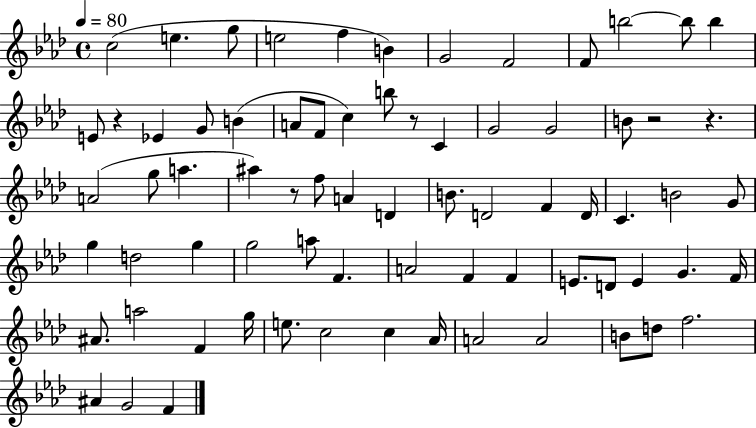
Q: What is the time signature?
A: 4/4